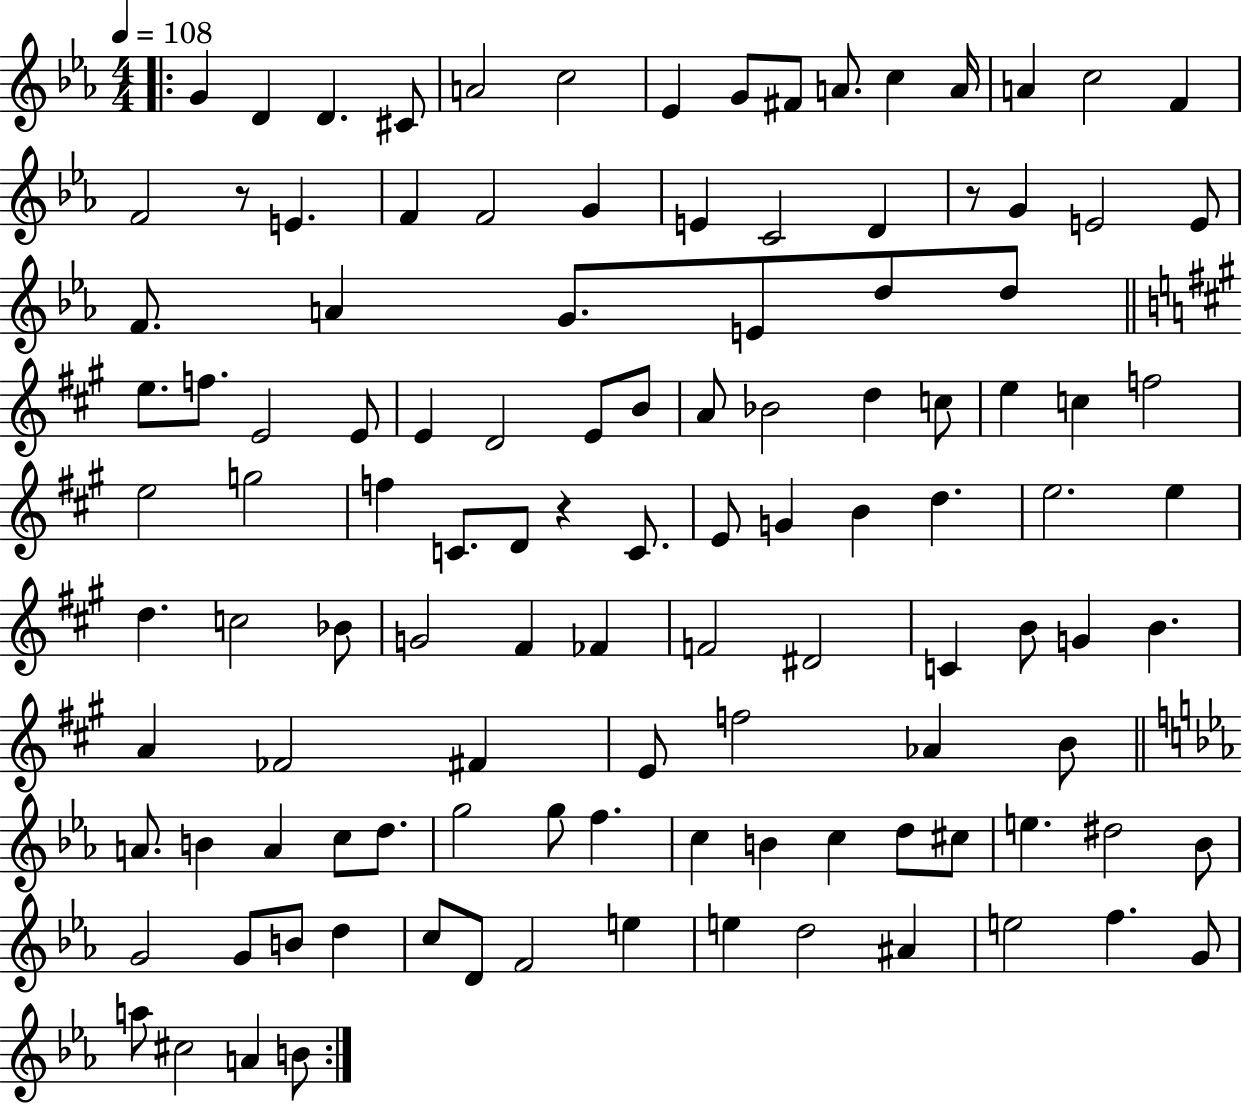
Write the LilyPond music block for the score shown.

{
  \clef treble
  \numericTimeSignature
  \time 4/4
  \key ees \major
  \tempo 4 = 108
  \repeat volta 2 { \bar ".|:" g'4 d'4 d'4. cis'8 | a'2 c''2 | ees'4 g'8 fis'8 a'8. c''4 a'16 | a'4 c''2 f'4 | \break f'2 r8 e'4. | f'4 f'2 g'4 | e'4 c'2 d'4 | r8 g'4 e'2 e'8 | \break f'8. a'4 g'8. e'8 d''8 d''8 | \bar "||" \break \key a \major e''8. f''8. e'2 e'8 | e'4 d'2 e'8 b'8 | a'8 bes'2 d''4 c''8 | e''4 c''4 f''2 | \break e''2 g''2 | f''4 c'8. d'8 r4 c'8. | e'8 g'4 b'4 d''4. | e''2. e''4 | \break d''4. c''2 bes'8 | g'2 fis'4 fes'4 | f'2 dis'2 | c'4 b'8 g'4 b'4. | \break a'4 fes'2 fis'4 | e'8 f''2 aes'4 b'8 | \bar "||" \break \key ees \major a'8. b'4 a'4 c''8 d''8. | g''2 g''8 f''4. | c''4 b'4 c''4 d''8 cis''8 | e''4. dis''2 bes'8 | \break g'2 g'8 b'8 d''4 | c''8 d'8 f'2 e''4 | e''4 d''2 ais'4 | e''2 f''4. g'8 | \break a''8 cis''2 a'4 b'8 | }
}